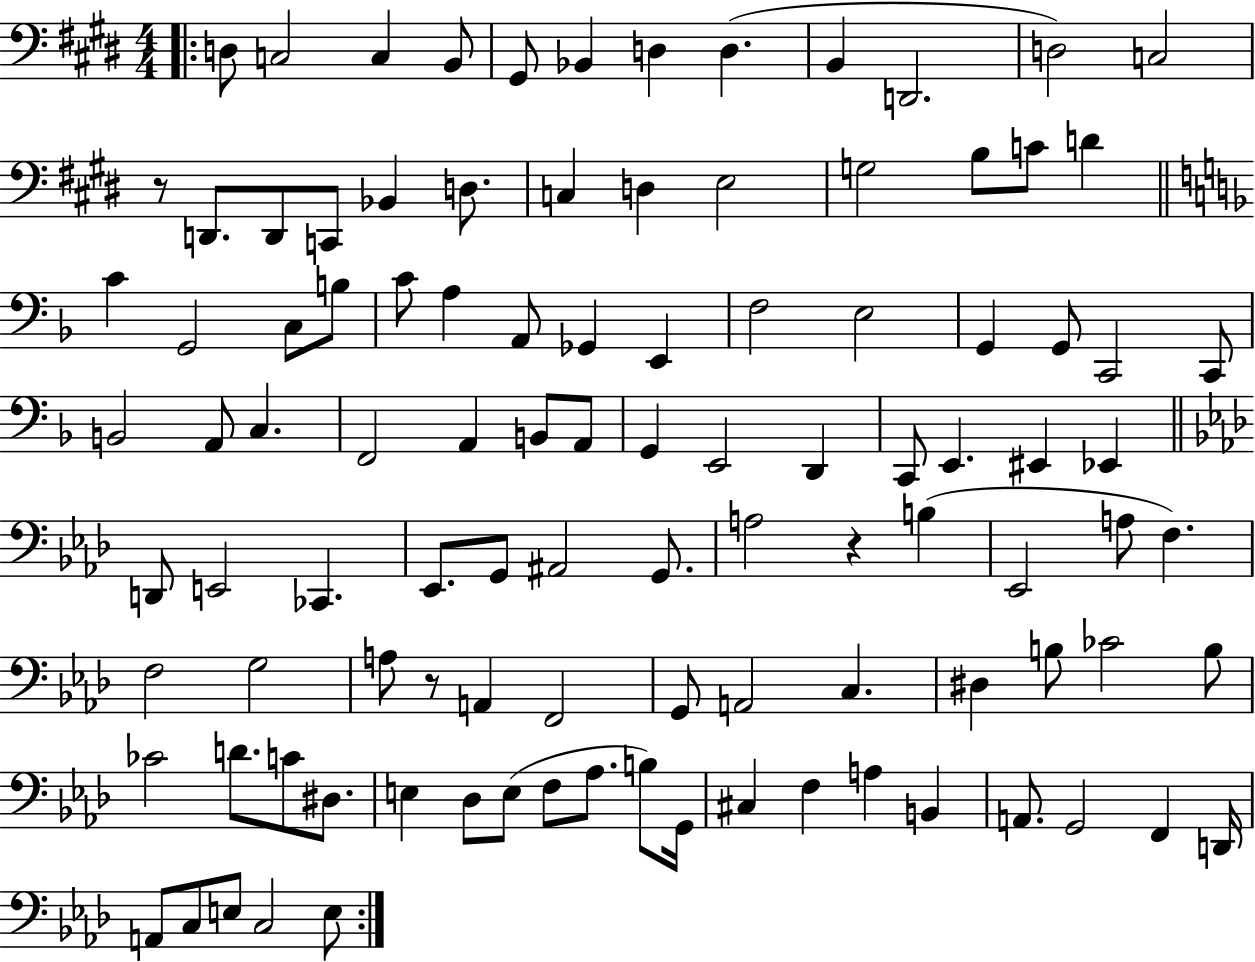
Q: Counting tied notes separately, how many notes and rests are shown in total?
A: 104